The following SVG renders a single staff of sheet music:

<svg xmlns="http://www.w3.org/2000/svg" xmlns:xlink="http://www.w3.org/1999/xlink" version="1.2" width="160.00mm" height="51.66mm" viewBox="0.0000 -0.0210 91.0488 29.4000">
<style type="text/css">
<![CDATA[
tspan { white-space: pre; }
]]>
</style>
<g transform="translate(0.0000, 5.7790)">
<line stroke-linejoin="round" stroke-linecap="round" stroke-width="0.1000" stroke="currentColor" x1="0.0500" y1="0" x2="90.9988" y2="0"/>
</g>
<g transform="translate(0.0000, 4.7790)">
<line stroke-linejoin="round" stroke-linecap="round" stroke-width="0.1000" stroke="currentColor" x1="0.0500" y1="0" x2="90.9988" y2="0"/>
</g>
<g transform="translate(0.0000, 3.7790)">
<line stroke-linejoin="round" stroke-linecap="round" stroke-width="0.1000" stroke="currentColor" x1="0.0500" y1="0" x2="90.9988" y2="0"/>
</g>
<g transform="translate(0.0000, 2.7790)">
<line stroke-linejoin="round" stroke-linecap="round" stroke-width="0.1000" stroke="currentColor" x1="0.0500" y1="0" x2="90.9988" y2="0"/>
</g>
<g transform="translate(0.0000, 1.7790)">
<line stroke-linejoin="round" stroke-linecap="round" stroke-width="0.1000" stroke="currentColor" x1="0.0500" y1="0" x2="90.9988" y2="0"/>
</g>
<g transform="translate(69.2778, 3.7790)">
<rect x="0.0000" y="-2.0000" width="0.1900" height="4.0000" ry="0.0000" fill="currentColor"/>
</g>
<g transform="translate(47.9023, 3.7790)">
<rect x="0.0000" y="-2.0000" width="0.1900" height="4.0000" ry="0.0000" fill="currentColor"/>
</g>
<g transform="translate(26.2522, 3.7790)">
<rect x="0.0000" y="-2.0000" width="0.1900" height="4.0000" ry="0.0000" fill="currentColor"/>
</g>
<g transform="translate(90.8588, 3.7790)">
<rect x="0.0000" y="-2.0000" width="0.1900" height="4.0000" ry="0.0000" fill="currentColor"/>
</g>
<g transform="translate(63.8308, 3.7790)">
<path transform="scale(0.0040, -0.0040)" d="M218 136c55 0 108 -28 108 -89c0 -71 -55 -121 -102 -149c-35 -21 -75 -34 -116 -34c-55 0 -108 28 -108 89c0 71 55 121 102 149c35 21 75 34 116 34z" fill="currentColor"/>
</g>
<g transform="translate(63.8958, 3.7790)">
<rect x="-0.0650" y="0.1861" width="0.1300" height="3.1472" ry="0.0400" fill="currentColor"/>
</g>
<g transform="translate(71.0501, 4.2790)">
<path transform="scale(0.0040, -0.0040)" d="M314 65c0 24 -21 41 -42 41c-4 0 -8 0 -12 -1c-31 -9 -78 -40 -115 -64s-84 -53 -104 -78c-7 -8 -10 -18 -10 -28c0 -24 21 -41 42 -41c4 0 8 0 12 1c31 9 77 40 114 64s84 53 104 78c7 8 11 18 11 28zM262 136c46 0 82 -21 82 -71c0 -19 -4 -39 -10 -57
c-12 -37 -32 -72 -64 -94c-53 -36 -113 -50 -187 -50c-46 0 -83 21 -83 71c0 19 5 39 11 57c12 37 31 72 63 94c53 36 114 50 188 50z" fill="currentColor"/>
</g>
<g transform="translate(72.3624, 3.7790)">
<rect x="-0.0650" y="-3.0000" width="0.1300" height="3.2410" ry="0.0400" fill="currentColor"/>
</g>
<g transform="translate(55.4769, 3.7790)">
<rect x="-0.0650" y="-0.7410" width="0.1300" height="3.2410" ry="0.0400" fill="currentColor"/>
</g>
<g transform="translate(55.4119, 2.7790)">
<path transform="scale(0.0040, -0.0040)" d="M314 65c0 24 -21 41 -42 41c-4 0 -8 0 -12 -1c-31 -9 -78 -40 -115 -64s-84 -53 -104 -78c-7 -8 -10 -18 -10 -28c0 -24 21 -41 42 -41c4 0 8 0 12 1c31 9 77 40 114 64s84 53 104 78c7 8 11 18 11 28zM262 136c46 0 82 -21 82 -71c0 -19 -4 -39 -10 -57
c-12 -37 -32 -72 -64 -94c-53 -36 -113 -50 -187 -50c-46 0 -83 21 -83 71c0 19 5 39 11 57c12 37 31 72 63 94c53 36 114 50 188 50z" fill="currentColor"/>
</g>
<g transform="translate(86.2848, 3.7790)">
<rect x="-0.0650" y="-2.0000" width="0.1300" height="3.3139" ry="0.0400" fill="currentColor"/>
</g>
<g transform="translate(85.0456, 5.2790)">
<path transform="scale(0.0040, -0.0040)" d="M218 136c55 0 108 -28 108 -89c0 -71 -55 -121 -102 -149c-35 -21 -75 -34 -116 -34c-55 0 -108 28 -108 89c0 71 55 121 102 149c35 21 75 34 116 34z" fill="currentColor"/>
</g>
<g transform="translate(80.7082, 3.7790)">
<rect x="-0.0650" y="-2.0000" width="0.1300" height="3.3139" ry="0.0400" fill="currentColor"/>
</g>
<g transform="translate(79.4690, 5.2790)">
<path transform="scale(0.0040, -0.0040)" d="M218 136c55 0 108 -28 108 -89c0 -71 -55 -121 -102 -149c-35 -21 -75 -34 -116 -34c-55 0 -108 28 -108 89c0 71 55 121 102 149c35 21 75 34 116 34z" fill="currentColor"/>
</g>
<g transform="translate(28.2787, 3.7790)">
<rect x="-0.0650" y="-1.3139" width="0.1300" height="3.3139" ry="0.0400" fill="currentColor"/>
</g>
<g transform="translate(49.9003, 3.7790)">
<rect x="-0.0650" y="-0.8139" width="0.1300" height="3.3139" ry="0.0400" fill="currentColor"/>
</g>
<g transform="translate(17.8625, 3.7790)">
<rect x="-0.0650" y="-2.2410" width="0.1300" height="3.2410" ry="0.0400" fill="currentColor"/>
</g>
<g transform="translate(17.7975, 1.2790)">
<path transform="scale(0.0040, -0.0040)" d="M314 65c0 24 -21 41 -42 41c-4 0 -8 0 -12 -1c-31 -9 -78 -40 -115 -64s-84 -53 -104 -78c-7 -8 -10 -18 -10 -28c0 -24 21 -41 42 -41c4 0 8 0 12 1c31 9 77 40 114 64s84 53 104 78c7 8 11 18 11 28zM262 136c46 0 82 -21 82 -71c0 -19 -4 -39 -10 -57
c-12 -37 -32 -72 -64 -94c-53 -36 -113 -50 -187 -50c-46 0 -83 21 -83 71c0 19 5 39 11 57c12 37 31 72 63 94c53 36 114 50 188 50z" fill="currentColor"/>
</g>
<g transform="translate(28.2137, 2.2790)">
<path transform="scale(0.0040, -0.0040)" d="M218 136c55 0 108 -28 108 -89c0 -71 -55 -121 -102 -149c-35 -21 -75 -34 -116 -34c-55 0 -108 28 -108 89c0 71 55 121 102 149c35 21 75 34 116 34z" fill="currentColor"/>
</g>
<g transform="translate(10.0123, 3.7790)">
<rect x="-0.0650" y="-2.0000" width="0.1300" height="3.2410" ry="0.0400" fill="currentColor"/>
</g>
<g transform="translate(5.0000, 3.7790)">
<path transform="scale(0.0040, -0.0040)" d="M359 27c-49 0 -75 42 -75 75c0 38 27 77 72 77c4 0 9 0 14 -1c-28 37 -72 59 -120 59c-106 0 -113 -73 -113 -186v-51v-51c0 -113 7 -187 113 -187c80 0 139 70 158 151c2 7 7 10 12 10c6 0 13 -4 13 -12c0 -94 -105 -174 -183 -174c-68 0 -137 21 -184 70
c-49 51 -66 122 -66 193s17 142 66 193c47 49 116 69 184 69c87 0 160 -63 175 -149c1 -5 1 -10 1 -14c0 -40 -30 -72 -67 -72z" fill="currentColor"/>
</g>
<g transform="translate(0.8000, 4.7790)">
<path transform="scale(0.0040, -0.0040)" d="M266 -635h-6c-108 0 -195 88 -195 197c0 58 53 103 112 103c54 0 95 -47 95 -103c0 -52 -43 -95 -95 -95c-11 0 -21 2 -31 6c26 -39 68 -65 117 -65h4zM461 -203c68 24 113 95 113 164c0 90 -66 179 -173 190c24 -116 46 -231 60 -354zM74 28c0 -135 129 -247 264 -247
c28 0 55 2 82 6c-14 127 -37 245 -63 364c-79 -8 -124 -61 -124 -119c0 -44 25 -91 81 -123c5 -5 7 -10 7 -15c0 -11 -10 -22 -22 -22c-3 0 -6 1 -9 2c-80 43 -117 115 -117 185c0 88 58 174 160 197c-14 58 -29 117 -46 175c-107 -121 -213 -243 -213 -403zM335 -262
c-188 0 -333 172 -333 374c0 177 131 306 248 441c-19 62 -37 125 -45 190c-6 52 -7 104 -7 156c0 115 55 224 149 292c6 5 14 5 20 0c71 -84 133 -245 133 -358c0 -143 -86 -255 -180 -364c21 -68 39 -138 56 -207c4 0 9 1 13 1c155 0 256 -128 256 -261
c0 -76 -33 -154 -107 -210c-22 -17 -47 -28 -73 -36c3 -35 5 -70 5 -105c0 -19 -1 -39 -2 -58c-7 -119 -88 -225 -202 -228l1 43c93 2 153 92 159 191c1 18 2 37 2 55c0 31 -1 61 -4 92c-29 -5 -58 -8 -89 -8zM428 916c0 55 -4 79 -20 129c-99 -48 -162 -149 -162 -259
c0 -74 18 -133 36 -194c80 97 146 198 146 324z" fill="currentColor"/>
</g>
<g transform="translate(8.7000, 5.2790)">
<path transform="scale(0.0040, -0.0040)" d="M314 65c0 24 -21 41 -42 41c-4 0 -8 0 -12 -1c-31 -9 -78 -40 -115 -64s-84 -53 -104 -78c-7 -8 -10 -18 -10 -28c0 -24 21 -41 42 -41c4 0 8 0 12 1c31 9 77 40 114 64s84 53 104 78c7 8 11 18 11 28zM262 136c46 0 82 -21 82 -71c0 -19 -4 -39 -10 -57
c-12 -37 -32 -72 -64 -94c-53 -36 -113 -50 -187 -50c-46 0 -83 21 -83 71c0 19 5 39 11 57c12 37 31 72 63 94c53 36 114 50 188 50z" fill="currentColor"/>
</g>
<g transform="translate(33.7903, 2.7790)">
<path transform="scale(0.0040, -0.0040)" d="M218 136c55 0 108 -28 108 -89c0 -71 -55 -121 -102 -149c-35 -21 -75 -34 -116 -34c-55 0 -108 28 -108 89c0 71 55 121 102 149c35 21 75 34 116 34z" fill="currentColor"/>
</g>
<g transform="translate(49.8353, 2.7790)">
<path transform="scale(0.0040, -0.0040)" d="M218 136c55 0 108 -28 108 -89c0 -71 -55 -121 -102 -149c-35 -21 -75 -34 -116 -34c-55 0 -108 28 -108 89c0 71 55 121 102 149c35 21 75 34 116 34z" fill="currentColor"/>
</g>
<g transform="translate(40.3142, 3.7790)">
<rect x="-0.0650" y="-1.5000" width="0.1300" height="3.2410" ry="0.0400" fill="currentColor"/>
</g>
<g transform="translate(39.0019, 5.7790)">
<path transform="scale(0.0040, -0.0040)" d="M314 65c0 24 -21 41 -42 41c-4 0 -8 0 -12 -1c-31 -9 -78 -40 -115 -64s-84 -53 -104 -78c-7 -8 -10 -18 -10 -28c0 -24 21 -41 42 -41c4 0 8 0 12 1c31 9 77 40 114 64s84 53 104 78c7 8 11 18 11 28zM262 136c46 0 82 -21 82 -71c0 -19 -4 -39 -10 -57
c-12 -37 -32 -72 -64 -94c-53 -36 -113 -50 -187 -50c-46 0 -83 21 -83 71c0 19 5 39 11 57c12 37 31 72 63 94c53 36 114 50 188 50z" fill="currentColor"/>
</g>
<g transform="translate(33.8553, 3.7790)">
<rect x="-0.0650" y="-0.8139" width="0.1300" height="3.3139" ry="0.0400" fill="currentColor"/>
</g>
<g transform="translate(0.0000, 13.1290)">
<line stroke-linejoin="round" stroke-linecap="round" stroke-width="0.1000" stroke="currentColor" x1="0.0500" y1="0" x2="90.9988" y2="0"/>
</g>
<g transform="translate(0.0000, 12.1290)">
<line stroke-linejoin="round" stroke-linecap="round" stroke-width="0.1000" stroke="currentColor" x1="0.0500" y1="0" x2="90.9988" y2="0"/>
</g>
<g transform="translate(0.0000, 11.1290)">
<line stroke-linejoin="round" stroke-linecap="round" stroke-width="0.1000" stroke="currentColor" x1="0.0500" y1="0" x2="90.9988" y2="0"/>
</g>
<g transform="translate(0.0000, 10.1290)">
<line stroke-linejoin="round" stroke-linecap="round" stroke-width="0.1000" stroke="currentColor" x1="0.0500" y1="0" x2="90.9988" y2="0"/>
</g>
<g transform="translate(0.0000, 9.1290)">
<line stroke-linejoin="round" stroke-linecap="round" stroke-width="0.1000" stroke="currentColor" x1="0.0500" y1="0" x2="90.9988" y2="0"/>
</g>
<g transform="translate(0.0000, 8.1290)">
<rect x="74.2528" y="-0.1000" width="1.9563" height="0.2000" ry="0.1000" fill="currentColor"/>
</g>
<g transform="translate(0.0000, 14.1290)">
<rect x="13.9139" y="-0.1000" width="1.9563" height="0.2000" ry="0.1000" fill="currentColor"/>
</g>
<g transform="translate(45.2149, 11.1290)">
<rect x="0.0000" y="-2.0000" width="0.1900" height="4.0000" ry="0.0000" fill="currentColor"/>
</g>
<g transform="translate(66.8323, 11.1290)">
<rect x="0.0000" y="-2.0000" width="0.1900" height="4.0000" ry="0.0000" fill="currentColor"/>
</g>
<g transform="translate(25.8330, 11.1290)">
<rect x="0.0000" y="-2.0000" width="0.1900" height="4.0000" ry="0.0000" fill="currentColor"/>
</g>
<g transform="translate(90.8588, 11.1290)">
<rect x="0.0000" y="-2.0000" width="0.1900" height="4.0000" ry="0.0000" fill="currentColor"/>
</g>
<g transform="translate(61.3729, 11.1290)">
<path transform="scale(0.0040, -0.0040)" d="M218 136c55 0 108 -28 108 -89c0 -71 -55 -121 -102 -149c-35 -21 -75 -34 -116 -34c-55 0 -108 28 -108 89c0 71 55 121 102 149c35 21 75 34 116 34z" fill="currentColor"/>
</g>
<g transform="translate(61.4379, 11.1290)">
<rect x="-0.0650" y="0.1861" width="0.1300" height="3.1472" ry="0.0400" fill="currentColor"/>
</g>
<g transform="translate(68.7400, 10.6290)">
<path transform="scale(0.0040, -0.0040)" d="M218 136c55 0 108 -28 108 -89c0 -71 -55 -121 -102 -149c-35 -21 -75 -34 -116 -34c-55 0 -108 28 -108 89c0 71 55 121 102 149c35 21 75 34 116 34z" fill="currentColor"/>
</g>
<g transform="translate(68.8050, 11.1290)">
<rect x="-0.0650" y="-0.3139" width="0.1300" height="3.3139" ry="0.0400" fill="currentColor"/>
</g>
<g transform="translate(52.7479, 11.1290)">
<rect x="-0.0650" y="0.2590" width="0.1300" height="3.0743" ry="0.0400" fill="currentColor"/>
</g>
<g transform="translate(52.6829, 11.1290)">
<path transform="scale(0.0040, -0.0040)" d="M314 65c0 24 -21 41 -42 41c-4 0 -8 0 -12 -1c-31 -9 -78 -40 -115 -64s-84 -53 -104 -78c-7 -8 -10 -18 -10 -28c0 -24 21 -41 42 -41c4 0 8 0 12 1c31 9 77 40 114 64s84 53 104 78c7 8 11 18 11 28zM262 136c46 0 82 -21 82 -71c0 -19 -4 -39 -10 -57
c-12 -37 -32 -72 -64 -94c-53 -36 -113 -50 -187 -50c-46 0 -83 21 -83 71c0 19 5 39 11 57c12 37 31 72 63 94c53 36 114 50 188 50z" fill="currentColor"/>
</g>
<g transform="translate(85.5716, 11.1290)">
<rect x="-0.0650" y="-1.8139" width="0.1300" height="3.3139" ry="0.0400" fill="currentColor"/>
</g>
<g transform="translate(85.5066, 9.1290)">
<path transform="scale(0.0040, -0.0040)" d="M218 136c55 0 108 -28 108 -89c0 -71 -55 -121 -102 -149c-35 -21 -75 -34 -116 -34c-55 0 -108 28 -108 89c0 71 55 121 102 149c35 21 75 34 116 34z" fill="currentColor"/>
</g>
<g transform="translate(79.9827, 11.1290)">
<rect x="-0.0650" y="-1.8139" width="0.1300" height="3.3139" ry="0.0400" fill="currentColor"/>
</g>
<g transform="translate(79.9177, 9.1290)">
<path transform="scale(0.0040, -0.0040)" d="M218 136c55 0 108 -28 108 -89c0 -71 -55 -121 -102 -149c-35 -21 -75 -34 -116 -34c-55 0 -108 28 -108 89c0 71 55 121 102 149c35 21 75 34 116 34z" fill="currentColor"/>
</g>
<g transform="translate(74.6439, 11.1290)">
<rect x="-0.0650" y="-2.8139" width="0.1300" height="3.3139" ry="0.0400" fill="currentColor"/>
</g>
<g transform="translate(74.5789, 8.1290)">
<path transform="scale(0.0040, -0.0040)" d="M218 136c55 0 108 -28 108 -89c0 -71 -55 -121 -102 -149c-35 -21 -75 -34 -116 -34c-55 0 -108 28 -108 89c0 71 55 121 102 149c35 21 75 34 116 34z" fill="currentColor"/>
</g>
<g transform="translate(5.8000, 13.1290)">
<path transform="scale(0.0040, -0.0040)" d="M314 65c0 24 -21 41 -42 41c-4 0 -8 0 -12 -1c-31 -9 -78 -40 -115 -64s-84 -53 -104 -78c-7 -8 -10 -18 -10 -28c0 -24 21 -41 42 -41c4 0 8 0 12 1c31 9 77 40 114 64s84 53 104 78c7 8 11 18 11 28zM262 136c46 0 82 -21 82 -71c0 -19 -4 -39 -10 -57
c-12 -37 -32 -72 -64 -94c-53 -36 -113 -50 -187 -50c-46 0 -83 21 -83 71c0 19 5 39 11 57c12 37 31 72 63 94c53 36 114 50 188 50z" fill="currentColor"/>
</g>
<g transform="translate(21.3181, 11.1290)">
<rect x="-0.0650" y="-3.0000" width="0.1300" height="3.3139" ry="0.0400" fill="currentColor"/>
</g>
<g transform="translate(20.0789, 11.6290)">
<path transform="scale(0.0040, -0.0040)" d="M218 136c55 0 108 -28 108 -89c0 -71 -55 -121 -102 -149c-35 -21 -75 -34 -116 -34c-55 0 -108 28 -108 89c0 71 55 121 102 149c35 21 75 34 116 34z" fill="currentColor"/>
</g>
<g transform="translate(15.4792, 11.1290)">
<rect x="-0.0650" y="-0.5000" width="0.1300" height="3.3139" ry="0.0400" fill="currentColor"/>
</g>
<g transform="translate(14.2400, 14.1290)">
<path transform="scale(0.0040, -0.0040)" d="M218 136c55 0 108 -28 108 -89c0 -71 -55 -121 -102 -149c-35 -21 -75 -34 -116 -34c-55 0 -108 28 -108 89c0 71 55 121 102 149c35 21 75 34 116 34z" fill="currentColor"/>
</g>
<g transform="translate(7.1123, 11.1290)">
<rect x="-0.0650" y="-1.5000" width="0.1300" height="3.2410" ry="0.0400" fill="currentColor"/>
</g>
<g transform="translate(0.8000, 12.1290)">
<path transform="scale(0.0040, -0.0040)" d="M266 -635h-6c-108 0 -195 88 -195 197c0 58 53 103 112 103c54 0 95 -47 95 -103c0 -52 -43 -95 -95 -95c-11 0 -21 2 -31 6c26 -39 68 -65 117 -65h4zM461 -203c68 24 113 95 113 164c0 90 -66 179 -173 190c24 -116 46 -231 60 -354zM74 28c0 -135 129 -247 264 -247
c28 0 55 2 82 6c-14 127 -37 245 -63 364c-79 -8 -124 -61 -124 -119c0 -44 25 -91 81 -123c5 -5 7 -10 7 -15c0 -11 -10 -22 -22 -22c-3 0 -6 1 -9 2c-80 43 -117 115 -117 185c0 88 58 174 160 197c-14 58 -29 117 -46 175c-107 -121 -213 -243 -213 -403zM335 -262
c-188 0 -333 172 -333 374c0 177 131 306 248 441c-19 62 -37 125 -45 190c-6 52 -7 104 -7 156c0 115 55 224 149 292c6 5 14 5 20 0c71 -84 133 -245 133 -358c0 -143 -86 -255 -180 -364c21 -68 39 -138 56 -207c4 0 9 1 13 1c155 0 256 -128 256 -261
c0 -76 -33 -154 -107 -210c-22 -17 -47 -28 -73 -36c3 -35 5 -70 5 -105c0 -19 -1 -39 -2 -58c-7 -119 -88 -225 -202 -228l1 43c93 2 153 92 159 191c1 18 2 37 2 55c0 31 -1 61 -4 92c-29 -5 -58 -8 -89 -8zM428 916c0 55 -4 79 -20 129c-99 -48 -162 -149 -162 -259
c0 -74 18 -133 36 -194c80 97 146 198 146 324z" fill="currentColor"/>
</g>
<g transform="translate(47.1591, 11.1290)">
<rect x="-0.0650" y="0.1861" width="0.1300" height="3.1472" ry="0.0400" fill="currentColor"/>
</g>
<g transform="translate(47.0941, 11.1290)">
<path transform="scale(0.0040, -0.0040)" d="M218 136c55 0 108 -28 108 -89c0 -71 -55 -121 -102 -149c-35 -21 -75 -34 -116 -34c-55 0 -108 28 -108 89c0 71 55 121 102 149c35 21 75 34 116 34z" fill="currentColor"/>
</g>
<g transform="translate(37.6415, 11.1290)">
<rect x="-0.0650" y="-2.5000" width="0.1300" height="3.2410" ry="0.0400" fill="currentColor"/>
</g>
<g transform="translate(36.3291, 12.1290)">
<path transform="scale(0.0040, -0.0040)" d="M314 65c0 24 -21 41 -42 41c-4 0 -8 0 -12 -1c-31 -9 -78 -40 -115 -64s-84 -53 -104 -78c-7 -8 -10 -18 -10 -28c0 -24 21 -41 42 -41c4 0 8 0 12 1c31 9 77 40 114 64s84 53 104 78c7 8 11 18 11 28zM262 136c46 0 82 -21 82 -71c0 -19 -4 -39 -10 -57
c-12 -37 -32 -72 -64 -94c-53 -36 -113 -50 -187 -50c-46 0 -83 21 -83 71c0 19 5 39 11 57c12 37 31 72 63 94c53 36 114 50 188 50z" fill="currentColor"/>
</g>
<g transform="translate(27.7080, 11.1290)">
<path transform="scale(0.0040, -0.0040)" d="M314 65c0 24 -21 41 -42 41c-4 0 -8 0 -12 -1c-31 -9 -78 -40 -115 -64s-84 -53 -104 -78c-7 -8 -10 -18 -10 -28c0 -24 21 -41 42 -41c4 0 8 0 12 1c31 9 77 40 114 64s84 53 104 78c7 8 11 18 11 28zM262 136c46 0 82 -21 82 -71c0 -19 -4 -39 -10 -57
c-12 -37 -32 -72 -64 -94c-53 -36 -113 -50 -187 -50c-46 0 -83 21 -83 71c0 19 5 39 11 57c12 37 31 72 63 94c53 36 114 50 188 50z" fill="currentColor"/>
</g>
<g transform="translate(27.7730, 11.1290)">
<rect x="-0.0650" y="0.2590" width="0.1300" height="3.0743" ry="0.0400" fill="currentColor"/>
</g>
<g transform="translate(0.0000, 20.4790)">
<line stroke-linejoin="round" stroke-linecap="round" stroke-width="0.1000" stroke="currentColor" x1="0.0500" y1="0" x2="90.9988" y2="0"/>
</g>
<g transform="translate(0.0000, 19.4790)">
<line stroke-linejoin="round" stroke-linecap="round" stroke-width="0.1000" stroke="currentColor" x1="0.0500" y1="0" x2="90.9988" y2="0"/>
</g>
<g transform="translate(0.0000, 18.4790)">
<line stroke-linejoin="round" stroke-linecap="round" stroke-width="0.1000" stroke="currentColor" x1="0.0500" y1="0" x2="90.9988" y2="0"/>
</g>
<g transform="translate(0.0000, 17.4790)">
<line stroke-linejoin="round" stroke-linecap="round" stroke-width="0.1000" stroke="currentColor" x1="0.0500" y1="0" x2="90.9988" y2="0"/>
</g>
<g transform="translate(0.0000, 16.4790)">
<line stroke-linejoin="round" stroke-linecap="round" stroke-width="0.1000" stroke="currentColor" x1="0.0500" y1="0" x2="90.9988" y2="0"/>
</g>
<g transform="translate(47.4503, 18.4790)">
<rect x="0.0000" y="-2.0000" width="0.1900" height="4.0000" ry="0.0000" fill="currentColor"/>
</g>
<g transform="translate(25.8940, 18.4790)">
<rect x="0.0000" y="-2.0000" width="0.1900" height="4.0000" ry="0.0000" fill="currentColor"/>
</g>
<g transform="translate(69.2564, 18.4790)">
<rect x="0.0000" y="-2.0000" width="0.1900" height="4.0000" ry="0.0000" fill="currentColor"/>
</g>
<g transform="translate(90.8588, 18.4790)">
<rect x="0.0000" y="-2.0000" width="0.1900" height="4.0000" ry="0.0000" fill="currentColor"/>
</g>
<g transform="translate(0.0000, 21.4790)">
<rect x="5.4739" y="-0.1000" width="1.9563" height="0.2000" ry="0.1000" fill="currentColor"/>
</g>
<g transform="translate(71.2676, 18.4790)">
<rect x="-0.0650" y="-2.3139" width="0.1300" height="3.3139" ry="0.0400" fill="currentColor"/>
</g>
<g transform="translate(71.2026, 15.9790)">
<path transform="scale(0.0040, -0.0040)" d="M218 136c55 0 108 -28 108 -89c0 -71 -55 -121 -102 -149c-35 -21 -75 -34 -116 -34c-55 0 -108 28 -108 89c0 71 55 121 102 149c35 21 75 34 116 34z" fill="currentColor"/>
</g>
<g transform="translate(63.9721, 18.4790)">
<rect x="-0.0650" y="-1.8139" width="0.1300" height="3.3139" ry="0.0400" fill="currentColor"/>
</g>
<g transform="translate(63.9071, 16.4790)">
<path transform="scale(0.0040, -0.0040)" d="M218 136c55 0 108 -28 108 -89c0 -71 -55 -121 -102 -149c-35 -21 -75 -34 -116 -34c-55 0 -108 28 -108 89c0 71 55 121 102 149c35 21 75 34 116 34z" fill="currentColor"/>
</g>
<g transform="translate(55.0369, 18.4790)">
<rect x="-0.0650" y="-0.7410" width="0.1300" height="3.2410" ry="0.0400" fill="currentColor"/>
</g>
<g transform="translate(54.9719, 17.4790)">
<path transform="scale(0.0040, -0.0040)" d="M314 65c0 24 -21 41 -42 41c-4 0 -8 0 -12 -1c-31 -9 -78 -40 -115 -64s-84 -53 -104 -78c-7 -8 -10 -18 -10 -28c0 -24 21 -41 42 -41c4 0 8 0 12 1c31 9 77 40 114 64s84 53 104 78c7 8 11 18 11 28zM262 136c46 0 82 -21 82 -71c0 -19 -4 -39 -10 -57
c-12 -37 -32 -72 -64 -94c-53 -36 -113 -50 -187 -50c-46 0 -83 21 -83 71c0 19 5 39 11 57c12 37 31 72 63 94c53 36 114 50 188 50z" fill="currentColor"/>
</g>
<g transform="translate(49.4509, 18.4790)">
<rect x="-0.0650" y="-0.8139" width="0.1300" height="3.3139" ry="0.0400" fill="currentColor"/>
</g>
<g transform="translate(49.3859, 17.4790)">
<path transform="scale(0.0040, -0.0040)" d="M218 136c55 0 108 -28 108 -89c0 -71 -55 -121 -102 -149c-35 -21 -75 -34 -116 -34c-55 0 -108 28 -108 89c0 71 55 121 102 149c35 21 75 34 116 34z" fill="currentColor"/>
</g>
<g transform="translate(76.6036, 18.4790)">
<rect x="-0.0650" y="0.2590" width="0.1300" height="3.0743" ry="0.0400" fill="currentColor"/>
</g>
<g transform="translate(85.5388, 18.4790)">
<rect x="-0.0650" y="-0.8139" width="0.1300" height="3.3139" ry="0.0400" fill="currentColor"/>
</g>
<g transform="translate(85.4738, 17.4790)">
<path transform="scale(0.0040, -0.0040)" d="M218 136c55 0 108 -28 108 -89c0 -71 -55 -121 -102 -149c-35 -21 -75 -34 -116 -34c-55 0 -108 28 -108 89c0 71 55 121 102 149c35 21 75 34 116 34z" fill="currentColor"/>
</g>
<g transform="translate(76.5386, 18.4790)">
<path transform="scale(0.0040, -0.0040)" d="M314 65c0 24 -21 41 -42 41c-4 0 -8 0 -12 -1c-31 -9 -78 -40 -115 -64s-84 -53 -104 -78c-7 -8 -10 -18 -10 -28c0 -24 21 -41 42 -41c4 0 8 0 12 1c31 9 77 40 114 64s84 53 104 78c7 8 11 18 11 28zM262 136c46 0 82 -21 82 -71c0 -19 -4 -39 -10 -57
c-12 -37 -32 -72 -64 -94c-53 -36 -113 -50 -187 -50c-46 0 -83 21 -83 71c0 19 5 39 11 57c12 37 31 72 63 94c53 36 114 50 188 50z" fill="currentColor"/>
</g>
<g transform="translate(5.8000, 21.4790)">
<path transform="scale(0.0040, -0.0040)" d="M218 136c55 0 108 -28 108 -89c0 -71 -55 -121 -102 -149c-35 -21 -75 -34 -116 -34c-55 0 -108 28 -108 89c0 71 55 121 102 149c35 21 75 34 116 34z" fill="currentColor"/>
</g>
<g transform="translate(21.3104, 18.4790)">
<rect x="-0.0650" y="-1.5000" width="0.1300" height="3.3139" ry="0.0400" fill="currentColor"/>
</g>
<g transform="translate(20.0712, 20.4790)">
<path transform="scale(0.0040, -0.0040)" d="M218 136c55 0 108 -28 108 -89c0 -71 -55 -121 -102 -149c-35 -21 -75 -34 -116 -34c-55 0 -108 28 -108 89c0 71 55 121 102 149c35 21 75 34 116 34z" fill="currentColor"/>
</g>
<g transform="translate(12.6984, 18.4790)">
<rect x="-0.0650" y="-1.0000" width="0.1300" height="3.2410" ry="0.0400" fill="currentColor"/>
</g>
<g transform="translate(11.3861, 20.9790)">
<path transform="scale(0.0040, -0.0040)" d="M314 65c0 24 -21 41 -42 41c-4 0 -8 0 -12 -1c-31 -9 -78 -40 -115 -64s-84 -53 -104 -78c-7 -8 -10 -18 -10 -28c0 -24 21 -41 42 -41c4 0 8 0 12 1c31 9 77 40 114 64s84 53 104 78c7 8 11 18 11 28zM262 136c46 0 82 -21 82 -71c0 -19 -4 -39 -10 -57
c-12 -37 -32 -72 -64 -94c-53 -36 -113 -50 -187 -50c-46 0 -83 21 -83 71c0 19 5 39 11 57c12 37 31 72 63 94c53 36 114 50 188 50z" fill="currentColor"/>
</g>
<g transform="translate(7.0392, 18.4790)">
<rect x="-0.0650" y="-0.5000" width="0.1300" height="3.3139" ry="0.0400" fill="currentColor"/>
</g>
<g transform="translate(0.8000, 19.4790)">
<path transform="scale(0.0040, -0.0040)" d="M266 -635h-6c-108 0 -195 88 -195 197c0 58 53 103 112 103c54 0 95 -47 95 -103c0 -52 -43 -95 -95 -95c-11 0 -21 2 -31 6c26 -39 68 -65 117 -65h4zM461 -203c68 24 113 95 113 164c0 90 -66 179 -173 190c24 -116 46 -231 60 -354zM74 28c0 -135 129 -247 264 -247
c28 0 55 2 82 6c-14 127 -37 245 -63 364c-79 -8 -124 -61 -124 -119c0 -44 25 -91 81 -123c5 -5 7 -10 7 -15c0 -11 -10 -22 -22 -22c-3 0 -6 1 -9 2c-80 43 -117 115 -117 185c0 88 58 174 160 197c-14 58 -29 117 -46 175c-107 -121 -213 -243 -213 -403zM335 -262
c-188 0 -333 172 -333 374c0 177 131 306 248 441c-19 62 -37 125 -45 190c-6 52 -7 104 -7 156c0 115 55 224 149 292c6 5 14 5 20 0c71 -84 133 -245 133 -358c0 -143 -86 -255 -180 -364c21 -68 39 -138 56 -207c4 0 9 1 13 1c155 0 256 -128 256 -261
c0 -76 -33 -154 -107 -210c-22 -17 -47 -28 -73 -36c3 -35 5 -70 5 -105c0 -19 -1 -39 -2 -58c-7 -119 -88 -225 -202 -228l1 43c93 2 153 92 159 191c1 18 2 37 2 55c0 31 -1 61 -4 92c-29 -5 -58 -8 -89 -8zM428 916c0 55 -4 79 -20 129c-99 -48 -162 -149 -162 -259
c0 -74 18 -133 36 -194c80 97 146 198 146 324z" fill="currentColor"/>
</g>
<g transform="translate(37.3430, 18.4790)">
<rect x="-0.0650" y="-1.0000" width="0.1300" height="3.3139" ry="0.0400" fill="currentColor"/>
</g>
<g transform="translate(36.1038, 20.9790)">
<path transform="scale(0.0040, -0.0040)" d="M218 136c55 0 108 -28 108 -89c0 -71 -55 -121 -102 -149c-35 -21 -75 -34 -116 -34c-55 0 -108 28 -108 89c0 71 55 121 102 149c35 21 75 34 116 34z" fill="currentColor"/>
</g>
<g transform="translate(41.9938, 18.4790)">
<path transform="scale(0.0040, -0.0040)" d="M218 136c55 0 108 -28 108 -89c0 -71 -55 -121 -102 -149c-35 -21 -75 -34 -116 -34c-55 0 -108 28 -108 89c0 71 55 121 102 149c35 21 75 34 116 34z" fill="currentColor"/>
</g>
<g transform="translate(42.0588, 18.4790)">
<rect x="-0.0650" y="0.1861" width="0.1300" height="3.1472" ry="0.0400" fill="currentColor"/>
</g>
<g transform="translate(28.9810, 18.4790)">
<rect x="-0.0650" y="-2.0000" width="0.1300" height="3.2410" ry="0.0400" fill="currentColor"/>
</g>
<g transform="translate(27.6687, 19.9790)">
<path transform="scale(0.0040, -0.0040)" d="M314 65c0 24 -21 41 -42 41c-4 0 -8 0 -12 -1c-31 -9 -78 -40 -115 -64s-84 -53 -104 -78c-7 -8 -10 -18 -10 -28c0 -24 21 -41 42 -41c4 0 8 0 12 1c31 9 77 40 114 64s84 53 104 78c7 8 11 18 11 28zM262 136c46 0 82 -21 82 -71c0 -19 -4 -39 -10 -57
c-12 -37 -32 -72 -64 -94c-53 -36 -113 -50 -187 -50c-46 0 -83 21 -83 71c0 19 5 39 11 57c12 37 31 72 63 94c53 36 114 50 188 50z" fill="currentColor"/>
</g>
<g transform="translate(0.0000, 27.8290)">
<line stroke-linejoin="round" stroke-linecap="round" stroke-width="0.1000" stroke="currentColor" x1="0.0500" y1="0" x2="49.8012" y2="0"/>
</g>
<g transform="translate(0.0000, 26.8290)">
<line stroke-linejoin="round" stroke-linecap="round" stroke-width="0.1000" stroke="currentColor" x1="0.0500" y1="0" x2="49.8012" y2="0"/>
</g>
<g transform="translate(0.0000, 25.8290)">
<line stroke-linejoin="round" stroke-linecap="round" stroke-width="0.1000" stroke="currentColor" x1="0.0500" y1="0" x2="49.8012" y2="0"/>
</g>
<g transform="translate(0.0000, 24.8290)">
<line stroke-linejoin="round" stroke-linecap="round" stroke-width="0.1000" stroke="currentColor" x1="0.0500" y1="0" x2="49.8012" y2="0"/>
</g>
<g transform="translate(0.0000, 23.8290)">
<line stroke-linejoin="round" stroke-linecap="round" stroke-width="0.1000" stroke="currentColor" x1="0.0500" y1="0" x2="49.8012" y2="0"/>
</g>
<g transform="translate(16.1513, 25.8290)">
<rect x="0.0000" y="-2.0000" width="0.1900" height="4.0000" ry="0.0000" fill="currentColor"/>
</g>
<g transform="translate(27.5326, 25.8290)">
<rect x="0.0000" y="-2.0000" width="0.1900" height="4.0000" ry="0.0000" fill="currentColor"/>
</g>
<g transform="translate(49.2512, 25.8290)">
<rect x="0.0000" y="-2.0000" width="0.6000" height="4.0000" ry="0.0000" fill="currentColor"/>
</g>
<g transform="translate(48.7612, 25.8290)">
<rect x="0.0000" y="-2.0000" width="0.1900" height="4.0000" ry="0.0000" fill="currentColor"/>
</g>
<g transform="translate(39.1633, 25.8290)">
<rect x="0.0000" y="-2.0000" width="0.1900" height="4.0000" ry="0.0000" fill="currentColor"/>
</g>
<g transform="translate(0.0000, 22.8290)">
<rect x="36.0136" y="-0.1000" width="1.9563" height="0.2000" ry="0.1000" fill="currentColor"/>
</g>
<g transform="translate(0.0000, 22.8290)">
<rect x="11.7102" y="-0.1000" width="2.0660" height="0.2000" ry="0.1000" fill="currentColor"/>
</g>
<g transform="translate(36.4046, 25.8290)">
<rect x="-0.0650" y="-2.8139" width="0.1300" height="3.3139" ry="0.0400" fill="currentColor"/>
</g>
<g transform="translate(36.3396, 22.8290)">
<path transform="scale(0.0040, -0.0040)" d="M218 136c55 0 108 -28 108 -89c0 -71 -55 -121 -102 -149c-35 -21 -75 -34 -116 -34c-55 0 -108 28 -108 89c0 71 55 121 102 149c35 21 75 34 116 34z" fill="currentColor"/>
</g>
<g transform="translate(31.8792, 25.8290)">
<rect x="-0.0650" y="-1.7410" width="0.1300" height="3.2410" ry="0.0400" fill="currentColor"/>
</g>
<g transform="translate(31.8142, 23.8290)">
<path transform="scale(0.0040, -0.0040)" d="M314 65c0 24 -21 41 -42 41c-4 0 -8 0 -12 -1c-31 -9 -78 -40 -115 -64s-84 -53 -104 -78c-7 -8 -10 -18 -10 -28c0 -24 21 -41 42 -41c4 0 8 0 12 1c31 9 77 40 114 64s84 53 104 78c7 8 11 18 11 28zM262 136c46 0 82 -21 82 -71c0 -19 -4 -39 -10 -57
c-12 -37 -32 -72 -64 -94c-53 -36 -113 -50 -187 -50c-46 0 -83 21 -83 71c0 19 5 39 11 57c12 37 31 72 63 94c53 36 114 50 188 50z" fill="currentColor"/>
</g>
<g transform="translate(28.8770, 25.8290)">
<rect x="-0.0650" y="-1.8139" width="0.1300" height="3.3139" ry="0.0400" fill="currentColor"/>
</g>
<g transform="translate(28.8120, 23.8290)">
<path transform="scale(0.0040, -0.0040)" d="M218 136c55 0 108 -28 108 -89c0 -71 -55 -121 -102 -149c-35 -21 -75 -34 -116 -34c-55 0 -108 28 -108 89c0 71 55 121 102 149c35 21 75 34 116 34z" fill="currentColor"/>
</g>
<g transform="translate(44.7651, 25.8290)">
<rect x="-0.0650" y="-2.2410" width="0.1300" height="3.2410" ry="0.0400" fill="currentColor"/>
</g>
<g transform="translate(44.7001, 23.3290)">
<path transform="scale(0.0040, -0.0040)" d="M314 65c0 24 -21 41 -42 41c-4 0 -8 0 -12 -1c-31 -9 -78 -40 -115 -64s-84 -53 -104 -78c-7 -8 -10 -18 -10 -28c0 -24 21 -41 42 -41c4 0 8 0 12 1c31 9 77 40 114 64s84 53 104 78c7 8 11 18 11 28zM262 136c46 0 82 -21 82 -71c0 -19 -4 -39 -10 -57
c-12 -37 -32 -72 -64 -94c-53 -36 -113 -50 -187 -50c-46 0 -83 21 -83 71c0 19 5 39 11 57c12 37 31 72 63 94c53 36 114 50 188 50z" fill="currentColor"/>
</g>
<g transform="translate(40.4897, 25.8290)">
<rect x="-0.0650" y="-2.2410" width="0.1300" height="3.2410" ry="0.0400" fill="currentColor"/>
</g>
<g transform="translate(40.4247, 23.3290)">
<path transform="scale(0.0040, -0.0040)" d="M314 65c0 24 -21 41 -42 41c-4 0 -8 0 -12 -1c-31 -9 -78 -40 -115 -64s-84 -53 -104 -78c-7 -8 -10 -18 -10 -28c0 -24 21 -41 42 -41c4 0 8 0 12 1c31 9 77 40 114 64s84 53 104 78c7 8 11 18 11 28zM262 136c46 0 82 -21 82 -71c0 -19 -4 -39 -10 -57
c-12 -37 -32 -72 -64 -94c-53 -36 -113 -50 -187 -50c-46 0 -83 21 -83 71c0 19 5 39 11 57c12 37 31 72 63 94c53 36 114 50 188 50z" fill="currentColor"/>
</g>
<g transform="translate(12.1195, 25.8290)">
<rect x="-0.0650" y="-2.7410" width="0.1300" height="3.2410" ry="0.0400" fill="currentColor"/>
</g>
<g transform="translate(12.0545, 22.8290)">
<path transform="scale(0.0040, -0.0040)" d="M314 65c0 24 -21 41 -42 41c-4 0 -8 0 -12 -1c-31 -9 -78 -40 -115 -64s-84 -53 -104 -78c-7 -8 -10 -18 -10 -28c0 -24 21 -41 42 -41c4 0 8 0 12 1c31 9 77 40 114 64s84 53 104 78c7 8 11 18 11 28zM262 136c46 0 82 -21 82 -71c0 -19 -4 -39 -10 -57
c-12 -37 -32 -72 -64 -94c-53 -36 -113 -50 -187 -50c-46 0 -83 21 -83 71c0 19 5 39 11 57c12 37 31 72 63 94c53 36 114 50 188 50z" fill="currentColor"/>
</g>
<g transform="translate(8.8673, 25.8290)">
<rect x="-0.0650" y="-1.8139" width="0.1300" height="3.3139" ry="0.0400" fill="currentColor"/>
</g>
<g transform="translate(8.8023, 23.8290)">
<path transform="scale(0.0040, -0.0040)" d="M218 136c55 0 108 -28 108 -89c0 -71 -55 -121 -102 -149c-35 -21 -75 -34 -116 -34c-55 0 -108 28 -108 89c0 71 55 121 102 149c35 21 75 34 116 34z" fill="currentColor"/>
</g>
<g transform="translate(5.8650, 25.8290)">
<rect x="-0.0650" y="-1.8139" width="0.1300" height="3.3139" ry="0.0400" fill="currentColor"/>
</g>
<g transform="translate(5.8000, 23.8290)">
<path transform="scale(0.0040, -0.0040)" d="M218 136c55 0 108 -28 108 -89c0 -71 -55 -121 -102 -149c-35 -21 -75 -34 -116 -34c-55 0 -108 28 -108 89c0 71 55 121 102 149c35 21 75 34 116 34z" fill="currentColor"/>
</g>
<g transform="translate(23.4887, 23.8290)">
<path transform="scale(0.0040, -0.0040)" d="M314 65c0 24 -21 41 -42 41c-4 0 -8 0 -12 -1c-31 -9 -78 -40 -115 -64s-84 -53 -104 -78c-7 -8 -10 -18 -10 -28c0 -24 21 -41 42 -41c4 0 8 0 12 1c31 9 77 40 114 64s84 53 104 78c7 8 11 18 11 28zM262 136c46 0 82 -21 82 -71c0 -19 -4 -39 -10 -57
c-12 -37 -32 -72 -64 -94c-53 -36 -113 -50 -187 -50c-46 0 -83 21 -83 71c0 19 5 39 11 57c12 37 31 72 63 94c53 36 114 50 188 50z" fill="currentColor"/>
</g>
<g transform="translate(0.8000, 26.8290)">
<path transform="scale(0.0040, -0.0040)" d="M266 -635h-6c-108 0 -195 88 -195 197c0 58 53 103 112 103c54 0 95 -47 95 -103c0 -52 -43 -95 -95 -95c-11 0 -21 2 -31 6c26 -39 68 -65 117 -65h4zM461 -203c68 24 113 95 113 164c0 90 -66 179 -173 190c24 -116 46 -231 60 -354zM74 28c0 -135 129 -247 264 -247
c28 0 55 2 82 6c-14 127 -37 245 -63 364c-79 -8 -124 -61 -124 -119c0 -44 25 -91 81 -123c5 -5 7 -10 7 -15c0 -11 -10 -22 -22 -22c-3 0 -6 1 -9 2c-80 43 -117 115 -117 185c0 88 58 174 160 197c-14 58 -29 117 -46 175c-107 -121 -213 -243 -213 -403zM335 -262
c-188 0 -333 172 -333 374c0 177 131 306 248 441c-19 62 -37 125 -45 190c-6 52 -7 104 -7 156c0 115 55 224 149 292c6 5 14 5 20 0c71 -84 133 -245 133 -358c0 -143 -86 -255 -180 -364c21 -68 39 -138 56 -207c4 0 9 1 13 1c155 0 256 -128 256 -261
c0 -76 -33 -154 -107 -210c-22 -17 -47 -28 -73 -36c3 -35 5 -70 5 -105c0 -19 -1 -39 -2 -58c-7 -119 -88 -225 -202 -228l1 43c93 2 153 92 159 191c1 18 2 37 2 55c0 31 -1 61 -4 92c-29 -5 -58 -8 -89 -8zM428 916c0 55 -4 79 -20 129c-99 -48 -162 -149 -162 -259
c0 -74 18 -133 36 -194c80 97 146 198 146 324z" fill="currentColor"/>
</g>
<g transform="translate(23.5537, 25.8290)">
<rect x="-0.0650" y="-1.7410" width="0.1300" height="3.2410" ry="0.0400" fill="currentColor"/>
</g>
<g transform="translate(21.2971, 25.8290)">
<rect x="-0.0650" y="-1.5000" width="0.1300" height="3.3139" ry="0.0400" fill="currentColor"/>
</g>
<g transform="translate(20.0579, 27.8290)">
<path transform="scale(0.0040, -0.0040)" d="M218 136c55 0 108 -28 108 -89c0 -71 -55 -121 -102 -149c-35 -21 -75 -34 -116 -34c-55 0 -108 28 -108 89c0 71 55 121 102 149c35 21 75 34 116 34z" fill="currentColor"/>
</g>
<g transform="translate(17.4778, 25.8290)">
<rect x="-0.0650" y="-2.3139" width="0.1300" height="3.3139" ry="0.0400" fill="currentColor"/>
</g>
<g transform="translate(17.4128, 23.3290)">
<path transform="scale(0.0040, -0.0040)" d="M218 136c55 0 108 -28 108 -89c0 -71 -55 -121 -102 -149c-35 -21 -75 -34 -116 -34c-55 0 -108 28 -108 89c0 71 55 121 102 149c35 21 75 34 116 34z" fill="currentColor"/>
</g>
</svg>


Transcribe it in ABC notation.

X:1
T:
M:C
L:1/8
K:C
F4 g4 | e2 d2 E4 | d2 d4 B2 | A4 F2 F2 |
E4 C2 A2 | B4 G4 | B2 B4 B2 | c2 a2 f2 f2 |
C2 D4 E2 | F4 D2 B2 | d2 d4 f2 | g2 B4 d2 |
f2 f2 a4 | g2 E2 f4 | f2 f4 a2 | g4 g4 |]